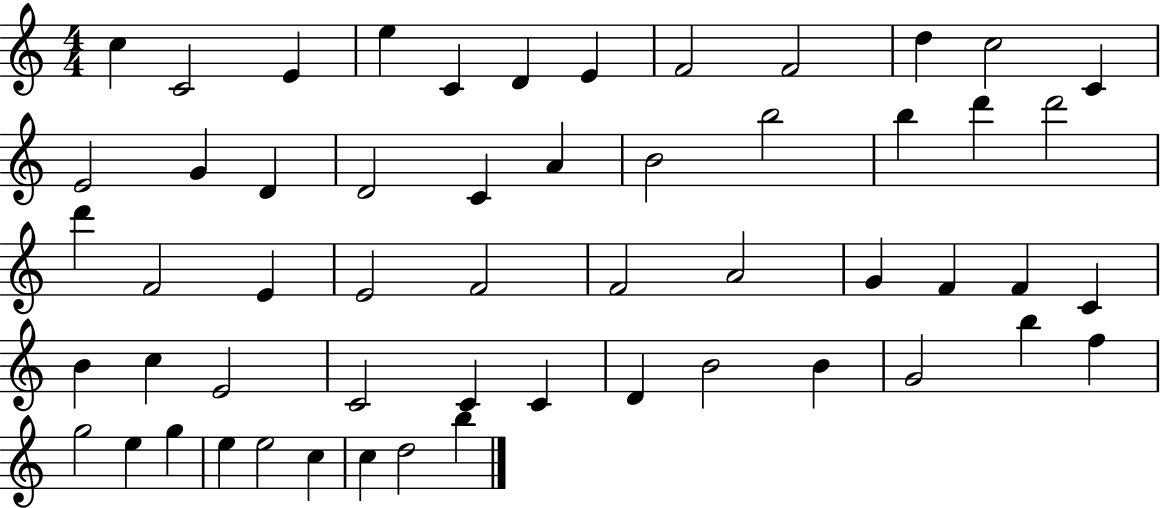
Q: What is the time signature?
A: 4/4